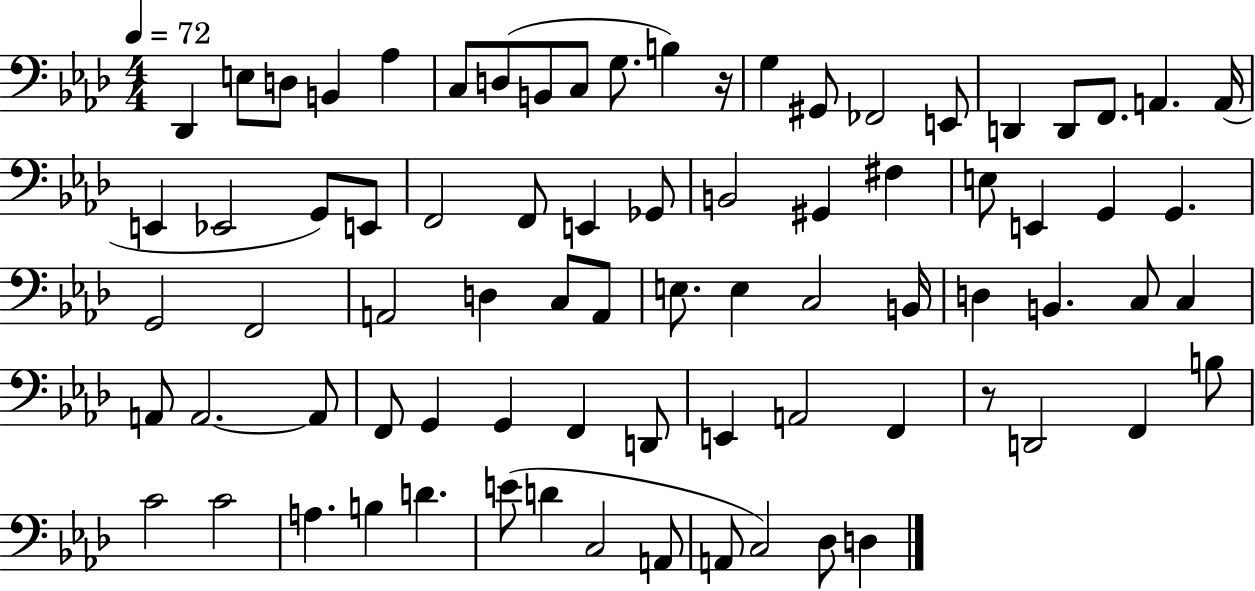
X:1
T:
M:4/4
L:1/8
Q:1/4=72
K:Ab clef=bass
D,,2 =E, =D, =B,,2 A,2 | C, (=D, =B,, C, G,3/2 =B,2) z/2 | G,2 ^G,, _F,,4 =E,, | =D,,2 =D,, F,,3/2 =A,,3 (=A,,/2 |
=E,,2 _E,,4 G,,) =E,, | F,,4 F,, =E,,2 _G,, | =B,,4 ^G,,2 ^F,2 | =E, =E,,2 G,,2 G,,3 |
G,,4 F,,4 | =A,,4 =D,2 C, =A,, | =E,3/2 =E,2 C,4 =B,,/2 | =D,2 =B,,3 C, C,2 |
=A,, =A,,6- =A,, | F,, G,,2 G,,2 F,,2 =D,, | =E,,2 =A,,4 F,,2 | z =D,,4 F,,2 =B, |
C4 C4 | =A,3 =B,2 =D3 | (=E =D2 C,4 =A,, | =A,, C,4) D, =D,2 |]